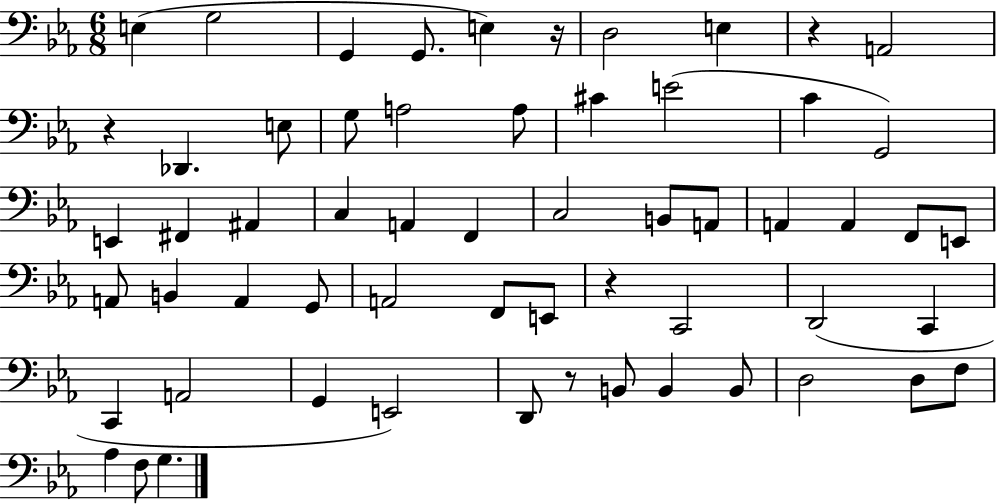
{
  \clef bass
  \numericTimeSignature
  \time 6/8
  \key ees \major
  e4( g2 | g,4 g,8. e4) r16 | d2 e4 | r4 a,2 | \break r4 des,4. e8 | g8 a2 a8 | cis'4 e'2( | c'4 g,2) | \break e,4 fis,4 ais,4 | c4 a,4 f,4 | c2 b,8 a,8 | a,4 a,4 f,8 e,8 | \break a,8 b,4 a,4 g,8 | a,2 f,8 e,8 | r4 c,2 | d,2( c,4 | \break c,4 a,2 | g,4 e,2) | d,8 r8 b,8 b,4 b,8 | d2 d8 f8 | \break aes4 f8 g4. | \bar "|."
}